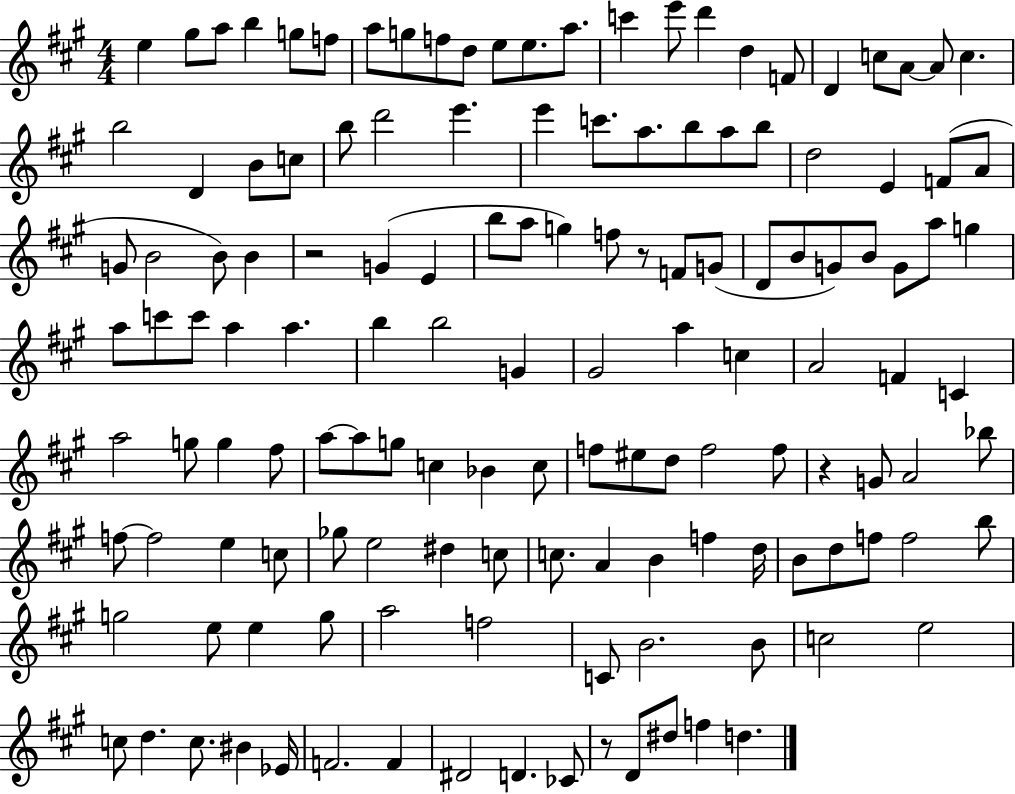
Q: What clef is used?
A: treble